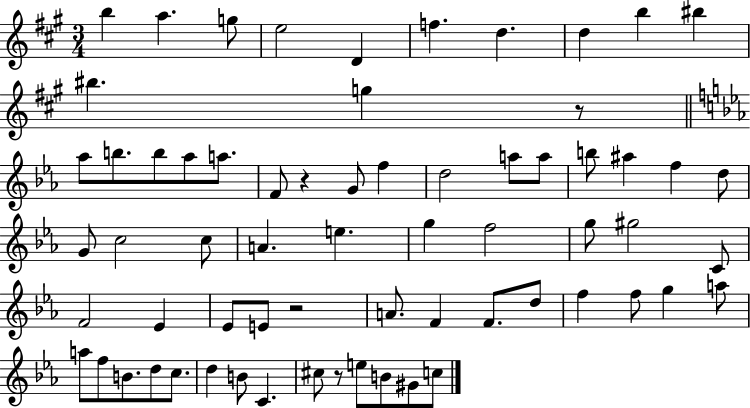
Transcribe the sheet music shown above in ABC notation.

X:1
T:
M:3/4
L:1/8
K:A
b2 a3 =g | e4 D2 | =f3 d3 | d2 b2 ^b2 |
^b3 =g2 z ||
K:Cm
a =b3/2 =b a =a3/2 | F z2 G f2 | d4 =a =a | =b ^a2 f2 d |
G c4 c | =A3 =e3 | g2 f4 | g ^g4 C |
F4 E2 | E =E z4 | =A3/2 F2 F3/2 d | f2 f g2 =a |
=a f =B3/2 d c3/2 | d2 =B C3 | ^c z =e =B ^G =c |]